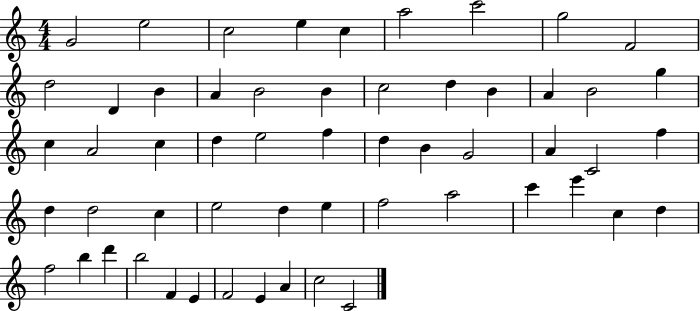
{
  \clef treble
  \numericTimeSignature
  \time 4/4
  \key c \major
  g'2 e''2 | c''2 e''4 c''4 | a''2 c'''2 | g''2 f'2 | \break d''2 d'4 b'4 | a'4 b'2 b'4 | c''2 d''4 b'4 | a'4 b'2 g''4 | \break c''4 a'2 c''4 | d''4 e''2 f''4 | d''4 b'4 g'2 | a'4 c'2 f''4 | \break d''4 d''2 c''4 | e''2 d''4 e''4 | f''2 a''2 | c'''4 e'''4 c''4 d''4 | \break f''2 b''4 d'''4 | b''2 f'4 e'4 | f'2 e'4 a'4 | c''2 c'2 | \break \bar "|."
}